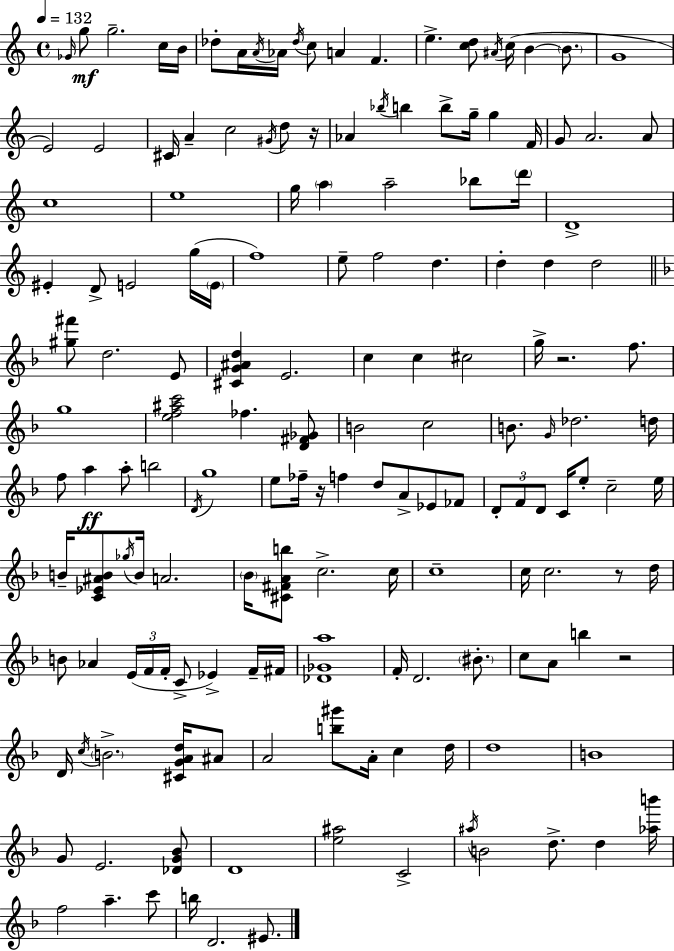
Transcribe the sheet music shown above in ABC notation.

X:1
T:
M:C
L:1/8
Q:1/4=132
K:Am
{_G/2} !mf!=g !tenuto!=g6 c/2 B/2 | ._d A/2 {/A/2} _A/2 {/_d/2} c =A2 F3 | !accent!e3 [cd] {/^A/2} (c/2 B2- B3/2 | G8 |
E4) E4 | ^C/2 !tenuto!A2 =c4 {/^G/2} d z/2 | _A2 {/_b/2} =b2 !accent!=b !tenuto!g/2 g2 F/2 | G A6 A |
c8 | e8 | g/2 a2 !tenuto!a4 _b d'/2 | !accent!D8 |
.^E2 !accent!D =E4 (g/2 =E/2 | f8) | !tenuto!e f4 d3 | .d2 d2 d4 ||
K:Dm
[^g^f'] d6 E | [^CG^Ad]2 E6 | c2 c2 ^c4 | !accent!g/2 z6 f3/2 |
g8 | [ef^ac']4 _f3 [D^F_G] | =B4 c4 | =B3/2 {G/2} _d6 =d/2 |
f !ff!a2 .a =b4 | {/D/2} g8 | e !tenuto!_f/2 z/2 =f2 d !accent!A _E _F | (3.D F D C/2 .e !tenuto!c4 e/2 |
!tenuto!=B/2 [C_E^A=B] {/_g/2} =B/2 =A6 | B/2 [^C^FA=b] !accent!=c6 =c/2 | !tenuto!c8 | c/2 c6 z d/2 |
=B _A2 (3(E/2 F/2 .F/2 !accent!C !accent!_E2) !tenuto!F/2 ^F/2 | [_D_Ga]8 | .F/2 D6 .^B3/2 | c A =b2 z4 |
D/2 {/c/2} !accent!=B6 [^CGAd]/2 ^A | A4 [=b^g'] .A/2 c2 d/2 | d8 | =B8 |
G E6 [_DGB] | D8 | [e^a]4 !accent!C4 | {/^a/2} =B4 !accent!d3/2 d2 [_a=b']/2 |
f4 !tenuto!a3 c' | =b/2 D6 ^E3/2 |]